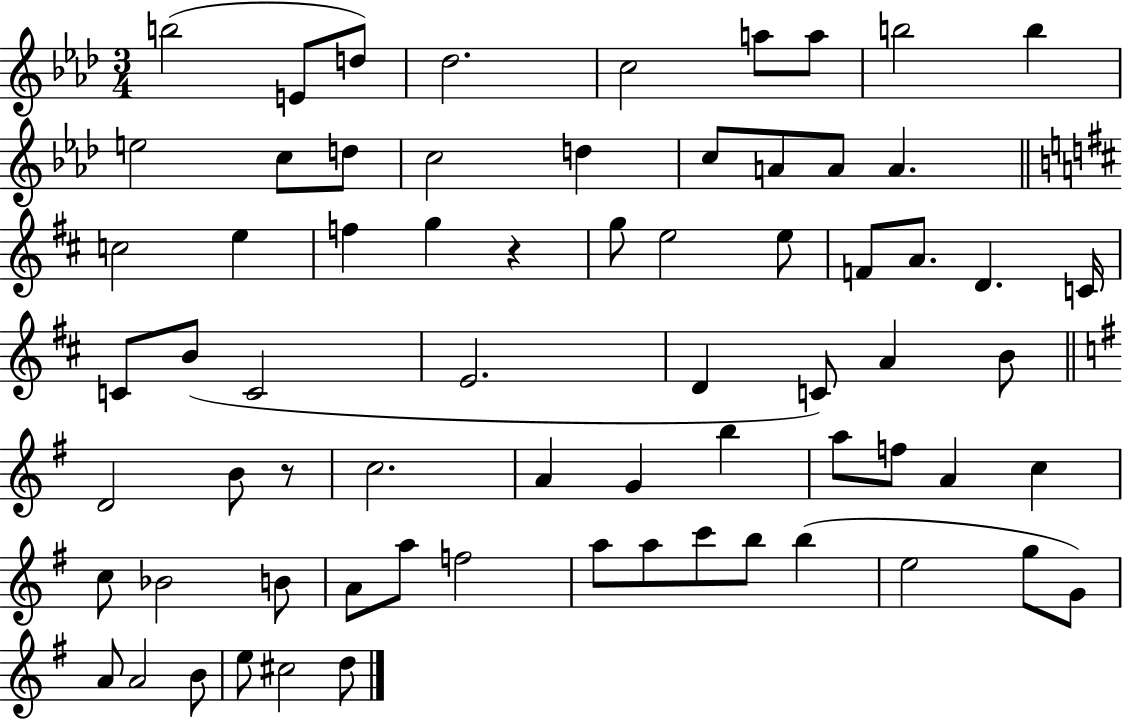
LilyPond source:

{
  \clef treble
  \numericTimeSignature
  \time 3/4
  \key aes \major
  b''2( e'8 d''8) | des''2. | c''2 a''8 a''8 | b''2 b''4 | \break e''2 c''8 d''8 | c''2 d''4 | c''8 a'8 a'8 a'4. | \bar "||" \break \key d \major c''2 e''4 | f''4 g''4 r4 | g''8 e''2 e''8 | f'8 a'8. d'4. c'16 | \break c'8 b'8( c'2 | e'2. | d'4 c'8) a'4 b'8 | \bar "||" \break \key g \major d'2 b'8 r8 | c''2. | a'4 g'4 b''4 | a''8 f''8 a'4 c''4 | \break c''8 bes'2 b'8 | a'8 a''8 f''2 | a''8 a''8 c'''8 b''8 b''4( | e''2 g''8 g'8) | \break a'8 a'2 b'8 | e''8 cis''2 d''8 | \bar "|."
}